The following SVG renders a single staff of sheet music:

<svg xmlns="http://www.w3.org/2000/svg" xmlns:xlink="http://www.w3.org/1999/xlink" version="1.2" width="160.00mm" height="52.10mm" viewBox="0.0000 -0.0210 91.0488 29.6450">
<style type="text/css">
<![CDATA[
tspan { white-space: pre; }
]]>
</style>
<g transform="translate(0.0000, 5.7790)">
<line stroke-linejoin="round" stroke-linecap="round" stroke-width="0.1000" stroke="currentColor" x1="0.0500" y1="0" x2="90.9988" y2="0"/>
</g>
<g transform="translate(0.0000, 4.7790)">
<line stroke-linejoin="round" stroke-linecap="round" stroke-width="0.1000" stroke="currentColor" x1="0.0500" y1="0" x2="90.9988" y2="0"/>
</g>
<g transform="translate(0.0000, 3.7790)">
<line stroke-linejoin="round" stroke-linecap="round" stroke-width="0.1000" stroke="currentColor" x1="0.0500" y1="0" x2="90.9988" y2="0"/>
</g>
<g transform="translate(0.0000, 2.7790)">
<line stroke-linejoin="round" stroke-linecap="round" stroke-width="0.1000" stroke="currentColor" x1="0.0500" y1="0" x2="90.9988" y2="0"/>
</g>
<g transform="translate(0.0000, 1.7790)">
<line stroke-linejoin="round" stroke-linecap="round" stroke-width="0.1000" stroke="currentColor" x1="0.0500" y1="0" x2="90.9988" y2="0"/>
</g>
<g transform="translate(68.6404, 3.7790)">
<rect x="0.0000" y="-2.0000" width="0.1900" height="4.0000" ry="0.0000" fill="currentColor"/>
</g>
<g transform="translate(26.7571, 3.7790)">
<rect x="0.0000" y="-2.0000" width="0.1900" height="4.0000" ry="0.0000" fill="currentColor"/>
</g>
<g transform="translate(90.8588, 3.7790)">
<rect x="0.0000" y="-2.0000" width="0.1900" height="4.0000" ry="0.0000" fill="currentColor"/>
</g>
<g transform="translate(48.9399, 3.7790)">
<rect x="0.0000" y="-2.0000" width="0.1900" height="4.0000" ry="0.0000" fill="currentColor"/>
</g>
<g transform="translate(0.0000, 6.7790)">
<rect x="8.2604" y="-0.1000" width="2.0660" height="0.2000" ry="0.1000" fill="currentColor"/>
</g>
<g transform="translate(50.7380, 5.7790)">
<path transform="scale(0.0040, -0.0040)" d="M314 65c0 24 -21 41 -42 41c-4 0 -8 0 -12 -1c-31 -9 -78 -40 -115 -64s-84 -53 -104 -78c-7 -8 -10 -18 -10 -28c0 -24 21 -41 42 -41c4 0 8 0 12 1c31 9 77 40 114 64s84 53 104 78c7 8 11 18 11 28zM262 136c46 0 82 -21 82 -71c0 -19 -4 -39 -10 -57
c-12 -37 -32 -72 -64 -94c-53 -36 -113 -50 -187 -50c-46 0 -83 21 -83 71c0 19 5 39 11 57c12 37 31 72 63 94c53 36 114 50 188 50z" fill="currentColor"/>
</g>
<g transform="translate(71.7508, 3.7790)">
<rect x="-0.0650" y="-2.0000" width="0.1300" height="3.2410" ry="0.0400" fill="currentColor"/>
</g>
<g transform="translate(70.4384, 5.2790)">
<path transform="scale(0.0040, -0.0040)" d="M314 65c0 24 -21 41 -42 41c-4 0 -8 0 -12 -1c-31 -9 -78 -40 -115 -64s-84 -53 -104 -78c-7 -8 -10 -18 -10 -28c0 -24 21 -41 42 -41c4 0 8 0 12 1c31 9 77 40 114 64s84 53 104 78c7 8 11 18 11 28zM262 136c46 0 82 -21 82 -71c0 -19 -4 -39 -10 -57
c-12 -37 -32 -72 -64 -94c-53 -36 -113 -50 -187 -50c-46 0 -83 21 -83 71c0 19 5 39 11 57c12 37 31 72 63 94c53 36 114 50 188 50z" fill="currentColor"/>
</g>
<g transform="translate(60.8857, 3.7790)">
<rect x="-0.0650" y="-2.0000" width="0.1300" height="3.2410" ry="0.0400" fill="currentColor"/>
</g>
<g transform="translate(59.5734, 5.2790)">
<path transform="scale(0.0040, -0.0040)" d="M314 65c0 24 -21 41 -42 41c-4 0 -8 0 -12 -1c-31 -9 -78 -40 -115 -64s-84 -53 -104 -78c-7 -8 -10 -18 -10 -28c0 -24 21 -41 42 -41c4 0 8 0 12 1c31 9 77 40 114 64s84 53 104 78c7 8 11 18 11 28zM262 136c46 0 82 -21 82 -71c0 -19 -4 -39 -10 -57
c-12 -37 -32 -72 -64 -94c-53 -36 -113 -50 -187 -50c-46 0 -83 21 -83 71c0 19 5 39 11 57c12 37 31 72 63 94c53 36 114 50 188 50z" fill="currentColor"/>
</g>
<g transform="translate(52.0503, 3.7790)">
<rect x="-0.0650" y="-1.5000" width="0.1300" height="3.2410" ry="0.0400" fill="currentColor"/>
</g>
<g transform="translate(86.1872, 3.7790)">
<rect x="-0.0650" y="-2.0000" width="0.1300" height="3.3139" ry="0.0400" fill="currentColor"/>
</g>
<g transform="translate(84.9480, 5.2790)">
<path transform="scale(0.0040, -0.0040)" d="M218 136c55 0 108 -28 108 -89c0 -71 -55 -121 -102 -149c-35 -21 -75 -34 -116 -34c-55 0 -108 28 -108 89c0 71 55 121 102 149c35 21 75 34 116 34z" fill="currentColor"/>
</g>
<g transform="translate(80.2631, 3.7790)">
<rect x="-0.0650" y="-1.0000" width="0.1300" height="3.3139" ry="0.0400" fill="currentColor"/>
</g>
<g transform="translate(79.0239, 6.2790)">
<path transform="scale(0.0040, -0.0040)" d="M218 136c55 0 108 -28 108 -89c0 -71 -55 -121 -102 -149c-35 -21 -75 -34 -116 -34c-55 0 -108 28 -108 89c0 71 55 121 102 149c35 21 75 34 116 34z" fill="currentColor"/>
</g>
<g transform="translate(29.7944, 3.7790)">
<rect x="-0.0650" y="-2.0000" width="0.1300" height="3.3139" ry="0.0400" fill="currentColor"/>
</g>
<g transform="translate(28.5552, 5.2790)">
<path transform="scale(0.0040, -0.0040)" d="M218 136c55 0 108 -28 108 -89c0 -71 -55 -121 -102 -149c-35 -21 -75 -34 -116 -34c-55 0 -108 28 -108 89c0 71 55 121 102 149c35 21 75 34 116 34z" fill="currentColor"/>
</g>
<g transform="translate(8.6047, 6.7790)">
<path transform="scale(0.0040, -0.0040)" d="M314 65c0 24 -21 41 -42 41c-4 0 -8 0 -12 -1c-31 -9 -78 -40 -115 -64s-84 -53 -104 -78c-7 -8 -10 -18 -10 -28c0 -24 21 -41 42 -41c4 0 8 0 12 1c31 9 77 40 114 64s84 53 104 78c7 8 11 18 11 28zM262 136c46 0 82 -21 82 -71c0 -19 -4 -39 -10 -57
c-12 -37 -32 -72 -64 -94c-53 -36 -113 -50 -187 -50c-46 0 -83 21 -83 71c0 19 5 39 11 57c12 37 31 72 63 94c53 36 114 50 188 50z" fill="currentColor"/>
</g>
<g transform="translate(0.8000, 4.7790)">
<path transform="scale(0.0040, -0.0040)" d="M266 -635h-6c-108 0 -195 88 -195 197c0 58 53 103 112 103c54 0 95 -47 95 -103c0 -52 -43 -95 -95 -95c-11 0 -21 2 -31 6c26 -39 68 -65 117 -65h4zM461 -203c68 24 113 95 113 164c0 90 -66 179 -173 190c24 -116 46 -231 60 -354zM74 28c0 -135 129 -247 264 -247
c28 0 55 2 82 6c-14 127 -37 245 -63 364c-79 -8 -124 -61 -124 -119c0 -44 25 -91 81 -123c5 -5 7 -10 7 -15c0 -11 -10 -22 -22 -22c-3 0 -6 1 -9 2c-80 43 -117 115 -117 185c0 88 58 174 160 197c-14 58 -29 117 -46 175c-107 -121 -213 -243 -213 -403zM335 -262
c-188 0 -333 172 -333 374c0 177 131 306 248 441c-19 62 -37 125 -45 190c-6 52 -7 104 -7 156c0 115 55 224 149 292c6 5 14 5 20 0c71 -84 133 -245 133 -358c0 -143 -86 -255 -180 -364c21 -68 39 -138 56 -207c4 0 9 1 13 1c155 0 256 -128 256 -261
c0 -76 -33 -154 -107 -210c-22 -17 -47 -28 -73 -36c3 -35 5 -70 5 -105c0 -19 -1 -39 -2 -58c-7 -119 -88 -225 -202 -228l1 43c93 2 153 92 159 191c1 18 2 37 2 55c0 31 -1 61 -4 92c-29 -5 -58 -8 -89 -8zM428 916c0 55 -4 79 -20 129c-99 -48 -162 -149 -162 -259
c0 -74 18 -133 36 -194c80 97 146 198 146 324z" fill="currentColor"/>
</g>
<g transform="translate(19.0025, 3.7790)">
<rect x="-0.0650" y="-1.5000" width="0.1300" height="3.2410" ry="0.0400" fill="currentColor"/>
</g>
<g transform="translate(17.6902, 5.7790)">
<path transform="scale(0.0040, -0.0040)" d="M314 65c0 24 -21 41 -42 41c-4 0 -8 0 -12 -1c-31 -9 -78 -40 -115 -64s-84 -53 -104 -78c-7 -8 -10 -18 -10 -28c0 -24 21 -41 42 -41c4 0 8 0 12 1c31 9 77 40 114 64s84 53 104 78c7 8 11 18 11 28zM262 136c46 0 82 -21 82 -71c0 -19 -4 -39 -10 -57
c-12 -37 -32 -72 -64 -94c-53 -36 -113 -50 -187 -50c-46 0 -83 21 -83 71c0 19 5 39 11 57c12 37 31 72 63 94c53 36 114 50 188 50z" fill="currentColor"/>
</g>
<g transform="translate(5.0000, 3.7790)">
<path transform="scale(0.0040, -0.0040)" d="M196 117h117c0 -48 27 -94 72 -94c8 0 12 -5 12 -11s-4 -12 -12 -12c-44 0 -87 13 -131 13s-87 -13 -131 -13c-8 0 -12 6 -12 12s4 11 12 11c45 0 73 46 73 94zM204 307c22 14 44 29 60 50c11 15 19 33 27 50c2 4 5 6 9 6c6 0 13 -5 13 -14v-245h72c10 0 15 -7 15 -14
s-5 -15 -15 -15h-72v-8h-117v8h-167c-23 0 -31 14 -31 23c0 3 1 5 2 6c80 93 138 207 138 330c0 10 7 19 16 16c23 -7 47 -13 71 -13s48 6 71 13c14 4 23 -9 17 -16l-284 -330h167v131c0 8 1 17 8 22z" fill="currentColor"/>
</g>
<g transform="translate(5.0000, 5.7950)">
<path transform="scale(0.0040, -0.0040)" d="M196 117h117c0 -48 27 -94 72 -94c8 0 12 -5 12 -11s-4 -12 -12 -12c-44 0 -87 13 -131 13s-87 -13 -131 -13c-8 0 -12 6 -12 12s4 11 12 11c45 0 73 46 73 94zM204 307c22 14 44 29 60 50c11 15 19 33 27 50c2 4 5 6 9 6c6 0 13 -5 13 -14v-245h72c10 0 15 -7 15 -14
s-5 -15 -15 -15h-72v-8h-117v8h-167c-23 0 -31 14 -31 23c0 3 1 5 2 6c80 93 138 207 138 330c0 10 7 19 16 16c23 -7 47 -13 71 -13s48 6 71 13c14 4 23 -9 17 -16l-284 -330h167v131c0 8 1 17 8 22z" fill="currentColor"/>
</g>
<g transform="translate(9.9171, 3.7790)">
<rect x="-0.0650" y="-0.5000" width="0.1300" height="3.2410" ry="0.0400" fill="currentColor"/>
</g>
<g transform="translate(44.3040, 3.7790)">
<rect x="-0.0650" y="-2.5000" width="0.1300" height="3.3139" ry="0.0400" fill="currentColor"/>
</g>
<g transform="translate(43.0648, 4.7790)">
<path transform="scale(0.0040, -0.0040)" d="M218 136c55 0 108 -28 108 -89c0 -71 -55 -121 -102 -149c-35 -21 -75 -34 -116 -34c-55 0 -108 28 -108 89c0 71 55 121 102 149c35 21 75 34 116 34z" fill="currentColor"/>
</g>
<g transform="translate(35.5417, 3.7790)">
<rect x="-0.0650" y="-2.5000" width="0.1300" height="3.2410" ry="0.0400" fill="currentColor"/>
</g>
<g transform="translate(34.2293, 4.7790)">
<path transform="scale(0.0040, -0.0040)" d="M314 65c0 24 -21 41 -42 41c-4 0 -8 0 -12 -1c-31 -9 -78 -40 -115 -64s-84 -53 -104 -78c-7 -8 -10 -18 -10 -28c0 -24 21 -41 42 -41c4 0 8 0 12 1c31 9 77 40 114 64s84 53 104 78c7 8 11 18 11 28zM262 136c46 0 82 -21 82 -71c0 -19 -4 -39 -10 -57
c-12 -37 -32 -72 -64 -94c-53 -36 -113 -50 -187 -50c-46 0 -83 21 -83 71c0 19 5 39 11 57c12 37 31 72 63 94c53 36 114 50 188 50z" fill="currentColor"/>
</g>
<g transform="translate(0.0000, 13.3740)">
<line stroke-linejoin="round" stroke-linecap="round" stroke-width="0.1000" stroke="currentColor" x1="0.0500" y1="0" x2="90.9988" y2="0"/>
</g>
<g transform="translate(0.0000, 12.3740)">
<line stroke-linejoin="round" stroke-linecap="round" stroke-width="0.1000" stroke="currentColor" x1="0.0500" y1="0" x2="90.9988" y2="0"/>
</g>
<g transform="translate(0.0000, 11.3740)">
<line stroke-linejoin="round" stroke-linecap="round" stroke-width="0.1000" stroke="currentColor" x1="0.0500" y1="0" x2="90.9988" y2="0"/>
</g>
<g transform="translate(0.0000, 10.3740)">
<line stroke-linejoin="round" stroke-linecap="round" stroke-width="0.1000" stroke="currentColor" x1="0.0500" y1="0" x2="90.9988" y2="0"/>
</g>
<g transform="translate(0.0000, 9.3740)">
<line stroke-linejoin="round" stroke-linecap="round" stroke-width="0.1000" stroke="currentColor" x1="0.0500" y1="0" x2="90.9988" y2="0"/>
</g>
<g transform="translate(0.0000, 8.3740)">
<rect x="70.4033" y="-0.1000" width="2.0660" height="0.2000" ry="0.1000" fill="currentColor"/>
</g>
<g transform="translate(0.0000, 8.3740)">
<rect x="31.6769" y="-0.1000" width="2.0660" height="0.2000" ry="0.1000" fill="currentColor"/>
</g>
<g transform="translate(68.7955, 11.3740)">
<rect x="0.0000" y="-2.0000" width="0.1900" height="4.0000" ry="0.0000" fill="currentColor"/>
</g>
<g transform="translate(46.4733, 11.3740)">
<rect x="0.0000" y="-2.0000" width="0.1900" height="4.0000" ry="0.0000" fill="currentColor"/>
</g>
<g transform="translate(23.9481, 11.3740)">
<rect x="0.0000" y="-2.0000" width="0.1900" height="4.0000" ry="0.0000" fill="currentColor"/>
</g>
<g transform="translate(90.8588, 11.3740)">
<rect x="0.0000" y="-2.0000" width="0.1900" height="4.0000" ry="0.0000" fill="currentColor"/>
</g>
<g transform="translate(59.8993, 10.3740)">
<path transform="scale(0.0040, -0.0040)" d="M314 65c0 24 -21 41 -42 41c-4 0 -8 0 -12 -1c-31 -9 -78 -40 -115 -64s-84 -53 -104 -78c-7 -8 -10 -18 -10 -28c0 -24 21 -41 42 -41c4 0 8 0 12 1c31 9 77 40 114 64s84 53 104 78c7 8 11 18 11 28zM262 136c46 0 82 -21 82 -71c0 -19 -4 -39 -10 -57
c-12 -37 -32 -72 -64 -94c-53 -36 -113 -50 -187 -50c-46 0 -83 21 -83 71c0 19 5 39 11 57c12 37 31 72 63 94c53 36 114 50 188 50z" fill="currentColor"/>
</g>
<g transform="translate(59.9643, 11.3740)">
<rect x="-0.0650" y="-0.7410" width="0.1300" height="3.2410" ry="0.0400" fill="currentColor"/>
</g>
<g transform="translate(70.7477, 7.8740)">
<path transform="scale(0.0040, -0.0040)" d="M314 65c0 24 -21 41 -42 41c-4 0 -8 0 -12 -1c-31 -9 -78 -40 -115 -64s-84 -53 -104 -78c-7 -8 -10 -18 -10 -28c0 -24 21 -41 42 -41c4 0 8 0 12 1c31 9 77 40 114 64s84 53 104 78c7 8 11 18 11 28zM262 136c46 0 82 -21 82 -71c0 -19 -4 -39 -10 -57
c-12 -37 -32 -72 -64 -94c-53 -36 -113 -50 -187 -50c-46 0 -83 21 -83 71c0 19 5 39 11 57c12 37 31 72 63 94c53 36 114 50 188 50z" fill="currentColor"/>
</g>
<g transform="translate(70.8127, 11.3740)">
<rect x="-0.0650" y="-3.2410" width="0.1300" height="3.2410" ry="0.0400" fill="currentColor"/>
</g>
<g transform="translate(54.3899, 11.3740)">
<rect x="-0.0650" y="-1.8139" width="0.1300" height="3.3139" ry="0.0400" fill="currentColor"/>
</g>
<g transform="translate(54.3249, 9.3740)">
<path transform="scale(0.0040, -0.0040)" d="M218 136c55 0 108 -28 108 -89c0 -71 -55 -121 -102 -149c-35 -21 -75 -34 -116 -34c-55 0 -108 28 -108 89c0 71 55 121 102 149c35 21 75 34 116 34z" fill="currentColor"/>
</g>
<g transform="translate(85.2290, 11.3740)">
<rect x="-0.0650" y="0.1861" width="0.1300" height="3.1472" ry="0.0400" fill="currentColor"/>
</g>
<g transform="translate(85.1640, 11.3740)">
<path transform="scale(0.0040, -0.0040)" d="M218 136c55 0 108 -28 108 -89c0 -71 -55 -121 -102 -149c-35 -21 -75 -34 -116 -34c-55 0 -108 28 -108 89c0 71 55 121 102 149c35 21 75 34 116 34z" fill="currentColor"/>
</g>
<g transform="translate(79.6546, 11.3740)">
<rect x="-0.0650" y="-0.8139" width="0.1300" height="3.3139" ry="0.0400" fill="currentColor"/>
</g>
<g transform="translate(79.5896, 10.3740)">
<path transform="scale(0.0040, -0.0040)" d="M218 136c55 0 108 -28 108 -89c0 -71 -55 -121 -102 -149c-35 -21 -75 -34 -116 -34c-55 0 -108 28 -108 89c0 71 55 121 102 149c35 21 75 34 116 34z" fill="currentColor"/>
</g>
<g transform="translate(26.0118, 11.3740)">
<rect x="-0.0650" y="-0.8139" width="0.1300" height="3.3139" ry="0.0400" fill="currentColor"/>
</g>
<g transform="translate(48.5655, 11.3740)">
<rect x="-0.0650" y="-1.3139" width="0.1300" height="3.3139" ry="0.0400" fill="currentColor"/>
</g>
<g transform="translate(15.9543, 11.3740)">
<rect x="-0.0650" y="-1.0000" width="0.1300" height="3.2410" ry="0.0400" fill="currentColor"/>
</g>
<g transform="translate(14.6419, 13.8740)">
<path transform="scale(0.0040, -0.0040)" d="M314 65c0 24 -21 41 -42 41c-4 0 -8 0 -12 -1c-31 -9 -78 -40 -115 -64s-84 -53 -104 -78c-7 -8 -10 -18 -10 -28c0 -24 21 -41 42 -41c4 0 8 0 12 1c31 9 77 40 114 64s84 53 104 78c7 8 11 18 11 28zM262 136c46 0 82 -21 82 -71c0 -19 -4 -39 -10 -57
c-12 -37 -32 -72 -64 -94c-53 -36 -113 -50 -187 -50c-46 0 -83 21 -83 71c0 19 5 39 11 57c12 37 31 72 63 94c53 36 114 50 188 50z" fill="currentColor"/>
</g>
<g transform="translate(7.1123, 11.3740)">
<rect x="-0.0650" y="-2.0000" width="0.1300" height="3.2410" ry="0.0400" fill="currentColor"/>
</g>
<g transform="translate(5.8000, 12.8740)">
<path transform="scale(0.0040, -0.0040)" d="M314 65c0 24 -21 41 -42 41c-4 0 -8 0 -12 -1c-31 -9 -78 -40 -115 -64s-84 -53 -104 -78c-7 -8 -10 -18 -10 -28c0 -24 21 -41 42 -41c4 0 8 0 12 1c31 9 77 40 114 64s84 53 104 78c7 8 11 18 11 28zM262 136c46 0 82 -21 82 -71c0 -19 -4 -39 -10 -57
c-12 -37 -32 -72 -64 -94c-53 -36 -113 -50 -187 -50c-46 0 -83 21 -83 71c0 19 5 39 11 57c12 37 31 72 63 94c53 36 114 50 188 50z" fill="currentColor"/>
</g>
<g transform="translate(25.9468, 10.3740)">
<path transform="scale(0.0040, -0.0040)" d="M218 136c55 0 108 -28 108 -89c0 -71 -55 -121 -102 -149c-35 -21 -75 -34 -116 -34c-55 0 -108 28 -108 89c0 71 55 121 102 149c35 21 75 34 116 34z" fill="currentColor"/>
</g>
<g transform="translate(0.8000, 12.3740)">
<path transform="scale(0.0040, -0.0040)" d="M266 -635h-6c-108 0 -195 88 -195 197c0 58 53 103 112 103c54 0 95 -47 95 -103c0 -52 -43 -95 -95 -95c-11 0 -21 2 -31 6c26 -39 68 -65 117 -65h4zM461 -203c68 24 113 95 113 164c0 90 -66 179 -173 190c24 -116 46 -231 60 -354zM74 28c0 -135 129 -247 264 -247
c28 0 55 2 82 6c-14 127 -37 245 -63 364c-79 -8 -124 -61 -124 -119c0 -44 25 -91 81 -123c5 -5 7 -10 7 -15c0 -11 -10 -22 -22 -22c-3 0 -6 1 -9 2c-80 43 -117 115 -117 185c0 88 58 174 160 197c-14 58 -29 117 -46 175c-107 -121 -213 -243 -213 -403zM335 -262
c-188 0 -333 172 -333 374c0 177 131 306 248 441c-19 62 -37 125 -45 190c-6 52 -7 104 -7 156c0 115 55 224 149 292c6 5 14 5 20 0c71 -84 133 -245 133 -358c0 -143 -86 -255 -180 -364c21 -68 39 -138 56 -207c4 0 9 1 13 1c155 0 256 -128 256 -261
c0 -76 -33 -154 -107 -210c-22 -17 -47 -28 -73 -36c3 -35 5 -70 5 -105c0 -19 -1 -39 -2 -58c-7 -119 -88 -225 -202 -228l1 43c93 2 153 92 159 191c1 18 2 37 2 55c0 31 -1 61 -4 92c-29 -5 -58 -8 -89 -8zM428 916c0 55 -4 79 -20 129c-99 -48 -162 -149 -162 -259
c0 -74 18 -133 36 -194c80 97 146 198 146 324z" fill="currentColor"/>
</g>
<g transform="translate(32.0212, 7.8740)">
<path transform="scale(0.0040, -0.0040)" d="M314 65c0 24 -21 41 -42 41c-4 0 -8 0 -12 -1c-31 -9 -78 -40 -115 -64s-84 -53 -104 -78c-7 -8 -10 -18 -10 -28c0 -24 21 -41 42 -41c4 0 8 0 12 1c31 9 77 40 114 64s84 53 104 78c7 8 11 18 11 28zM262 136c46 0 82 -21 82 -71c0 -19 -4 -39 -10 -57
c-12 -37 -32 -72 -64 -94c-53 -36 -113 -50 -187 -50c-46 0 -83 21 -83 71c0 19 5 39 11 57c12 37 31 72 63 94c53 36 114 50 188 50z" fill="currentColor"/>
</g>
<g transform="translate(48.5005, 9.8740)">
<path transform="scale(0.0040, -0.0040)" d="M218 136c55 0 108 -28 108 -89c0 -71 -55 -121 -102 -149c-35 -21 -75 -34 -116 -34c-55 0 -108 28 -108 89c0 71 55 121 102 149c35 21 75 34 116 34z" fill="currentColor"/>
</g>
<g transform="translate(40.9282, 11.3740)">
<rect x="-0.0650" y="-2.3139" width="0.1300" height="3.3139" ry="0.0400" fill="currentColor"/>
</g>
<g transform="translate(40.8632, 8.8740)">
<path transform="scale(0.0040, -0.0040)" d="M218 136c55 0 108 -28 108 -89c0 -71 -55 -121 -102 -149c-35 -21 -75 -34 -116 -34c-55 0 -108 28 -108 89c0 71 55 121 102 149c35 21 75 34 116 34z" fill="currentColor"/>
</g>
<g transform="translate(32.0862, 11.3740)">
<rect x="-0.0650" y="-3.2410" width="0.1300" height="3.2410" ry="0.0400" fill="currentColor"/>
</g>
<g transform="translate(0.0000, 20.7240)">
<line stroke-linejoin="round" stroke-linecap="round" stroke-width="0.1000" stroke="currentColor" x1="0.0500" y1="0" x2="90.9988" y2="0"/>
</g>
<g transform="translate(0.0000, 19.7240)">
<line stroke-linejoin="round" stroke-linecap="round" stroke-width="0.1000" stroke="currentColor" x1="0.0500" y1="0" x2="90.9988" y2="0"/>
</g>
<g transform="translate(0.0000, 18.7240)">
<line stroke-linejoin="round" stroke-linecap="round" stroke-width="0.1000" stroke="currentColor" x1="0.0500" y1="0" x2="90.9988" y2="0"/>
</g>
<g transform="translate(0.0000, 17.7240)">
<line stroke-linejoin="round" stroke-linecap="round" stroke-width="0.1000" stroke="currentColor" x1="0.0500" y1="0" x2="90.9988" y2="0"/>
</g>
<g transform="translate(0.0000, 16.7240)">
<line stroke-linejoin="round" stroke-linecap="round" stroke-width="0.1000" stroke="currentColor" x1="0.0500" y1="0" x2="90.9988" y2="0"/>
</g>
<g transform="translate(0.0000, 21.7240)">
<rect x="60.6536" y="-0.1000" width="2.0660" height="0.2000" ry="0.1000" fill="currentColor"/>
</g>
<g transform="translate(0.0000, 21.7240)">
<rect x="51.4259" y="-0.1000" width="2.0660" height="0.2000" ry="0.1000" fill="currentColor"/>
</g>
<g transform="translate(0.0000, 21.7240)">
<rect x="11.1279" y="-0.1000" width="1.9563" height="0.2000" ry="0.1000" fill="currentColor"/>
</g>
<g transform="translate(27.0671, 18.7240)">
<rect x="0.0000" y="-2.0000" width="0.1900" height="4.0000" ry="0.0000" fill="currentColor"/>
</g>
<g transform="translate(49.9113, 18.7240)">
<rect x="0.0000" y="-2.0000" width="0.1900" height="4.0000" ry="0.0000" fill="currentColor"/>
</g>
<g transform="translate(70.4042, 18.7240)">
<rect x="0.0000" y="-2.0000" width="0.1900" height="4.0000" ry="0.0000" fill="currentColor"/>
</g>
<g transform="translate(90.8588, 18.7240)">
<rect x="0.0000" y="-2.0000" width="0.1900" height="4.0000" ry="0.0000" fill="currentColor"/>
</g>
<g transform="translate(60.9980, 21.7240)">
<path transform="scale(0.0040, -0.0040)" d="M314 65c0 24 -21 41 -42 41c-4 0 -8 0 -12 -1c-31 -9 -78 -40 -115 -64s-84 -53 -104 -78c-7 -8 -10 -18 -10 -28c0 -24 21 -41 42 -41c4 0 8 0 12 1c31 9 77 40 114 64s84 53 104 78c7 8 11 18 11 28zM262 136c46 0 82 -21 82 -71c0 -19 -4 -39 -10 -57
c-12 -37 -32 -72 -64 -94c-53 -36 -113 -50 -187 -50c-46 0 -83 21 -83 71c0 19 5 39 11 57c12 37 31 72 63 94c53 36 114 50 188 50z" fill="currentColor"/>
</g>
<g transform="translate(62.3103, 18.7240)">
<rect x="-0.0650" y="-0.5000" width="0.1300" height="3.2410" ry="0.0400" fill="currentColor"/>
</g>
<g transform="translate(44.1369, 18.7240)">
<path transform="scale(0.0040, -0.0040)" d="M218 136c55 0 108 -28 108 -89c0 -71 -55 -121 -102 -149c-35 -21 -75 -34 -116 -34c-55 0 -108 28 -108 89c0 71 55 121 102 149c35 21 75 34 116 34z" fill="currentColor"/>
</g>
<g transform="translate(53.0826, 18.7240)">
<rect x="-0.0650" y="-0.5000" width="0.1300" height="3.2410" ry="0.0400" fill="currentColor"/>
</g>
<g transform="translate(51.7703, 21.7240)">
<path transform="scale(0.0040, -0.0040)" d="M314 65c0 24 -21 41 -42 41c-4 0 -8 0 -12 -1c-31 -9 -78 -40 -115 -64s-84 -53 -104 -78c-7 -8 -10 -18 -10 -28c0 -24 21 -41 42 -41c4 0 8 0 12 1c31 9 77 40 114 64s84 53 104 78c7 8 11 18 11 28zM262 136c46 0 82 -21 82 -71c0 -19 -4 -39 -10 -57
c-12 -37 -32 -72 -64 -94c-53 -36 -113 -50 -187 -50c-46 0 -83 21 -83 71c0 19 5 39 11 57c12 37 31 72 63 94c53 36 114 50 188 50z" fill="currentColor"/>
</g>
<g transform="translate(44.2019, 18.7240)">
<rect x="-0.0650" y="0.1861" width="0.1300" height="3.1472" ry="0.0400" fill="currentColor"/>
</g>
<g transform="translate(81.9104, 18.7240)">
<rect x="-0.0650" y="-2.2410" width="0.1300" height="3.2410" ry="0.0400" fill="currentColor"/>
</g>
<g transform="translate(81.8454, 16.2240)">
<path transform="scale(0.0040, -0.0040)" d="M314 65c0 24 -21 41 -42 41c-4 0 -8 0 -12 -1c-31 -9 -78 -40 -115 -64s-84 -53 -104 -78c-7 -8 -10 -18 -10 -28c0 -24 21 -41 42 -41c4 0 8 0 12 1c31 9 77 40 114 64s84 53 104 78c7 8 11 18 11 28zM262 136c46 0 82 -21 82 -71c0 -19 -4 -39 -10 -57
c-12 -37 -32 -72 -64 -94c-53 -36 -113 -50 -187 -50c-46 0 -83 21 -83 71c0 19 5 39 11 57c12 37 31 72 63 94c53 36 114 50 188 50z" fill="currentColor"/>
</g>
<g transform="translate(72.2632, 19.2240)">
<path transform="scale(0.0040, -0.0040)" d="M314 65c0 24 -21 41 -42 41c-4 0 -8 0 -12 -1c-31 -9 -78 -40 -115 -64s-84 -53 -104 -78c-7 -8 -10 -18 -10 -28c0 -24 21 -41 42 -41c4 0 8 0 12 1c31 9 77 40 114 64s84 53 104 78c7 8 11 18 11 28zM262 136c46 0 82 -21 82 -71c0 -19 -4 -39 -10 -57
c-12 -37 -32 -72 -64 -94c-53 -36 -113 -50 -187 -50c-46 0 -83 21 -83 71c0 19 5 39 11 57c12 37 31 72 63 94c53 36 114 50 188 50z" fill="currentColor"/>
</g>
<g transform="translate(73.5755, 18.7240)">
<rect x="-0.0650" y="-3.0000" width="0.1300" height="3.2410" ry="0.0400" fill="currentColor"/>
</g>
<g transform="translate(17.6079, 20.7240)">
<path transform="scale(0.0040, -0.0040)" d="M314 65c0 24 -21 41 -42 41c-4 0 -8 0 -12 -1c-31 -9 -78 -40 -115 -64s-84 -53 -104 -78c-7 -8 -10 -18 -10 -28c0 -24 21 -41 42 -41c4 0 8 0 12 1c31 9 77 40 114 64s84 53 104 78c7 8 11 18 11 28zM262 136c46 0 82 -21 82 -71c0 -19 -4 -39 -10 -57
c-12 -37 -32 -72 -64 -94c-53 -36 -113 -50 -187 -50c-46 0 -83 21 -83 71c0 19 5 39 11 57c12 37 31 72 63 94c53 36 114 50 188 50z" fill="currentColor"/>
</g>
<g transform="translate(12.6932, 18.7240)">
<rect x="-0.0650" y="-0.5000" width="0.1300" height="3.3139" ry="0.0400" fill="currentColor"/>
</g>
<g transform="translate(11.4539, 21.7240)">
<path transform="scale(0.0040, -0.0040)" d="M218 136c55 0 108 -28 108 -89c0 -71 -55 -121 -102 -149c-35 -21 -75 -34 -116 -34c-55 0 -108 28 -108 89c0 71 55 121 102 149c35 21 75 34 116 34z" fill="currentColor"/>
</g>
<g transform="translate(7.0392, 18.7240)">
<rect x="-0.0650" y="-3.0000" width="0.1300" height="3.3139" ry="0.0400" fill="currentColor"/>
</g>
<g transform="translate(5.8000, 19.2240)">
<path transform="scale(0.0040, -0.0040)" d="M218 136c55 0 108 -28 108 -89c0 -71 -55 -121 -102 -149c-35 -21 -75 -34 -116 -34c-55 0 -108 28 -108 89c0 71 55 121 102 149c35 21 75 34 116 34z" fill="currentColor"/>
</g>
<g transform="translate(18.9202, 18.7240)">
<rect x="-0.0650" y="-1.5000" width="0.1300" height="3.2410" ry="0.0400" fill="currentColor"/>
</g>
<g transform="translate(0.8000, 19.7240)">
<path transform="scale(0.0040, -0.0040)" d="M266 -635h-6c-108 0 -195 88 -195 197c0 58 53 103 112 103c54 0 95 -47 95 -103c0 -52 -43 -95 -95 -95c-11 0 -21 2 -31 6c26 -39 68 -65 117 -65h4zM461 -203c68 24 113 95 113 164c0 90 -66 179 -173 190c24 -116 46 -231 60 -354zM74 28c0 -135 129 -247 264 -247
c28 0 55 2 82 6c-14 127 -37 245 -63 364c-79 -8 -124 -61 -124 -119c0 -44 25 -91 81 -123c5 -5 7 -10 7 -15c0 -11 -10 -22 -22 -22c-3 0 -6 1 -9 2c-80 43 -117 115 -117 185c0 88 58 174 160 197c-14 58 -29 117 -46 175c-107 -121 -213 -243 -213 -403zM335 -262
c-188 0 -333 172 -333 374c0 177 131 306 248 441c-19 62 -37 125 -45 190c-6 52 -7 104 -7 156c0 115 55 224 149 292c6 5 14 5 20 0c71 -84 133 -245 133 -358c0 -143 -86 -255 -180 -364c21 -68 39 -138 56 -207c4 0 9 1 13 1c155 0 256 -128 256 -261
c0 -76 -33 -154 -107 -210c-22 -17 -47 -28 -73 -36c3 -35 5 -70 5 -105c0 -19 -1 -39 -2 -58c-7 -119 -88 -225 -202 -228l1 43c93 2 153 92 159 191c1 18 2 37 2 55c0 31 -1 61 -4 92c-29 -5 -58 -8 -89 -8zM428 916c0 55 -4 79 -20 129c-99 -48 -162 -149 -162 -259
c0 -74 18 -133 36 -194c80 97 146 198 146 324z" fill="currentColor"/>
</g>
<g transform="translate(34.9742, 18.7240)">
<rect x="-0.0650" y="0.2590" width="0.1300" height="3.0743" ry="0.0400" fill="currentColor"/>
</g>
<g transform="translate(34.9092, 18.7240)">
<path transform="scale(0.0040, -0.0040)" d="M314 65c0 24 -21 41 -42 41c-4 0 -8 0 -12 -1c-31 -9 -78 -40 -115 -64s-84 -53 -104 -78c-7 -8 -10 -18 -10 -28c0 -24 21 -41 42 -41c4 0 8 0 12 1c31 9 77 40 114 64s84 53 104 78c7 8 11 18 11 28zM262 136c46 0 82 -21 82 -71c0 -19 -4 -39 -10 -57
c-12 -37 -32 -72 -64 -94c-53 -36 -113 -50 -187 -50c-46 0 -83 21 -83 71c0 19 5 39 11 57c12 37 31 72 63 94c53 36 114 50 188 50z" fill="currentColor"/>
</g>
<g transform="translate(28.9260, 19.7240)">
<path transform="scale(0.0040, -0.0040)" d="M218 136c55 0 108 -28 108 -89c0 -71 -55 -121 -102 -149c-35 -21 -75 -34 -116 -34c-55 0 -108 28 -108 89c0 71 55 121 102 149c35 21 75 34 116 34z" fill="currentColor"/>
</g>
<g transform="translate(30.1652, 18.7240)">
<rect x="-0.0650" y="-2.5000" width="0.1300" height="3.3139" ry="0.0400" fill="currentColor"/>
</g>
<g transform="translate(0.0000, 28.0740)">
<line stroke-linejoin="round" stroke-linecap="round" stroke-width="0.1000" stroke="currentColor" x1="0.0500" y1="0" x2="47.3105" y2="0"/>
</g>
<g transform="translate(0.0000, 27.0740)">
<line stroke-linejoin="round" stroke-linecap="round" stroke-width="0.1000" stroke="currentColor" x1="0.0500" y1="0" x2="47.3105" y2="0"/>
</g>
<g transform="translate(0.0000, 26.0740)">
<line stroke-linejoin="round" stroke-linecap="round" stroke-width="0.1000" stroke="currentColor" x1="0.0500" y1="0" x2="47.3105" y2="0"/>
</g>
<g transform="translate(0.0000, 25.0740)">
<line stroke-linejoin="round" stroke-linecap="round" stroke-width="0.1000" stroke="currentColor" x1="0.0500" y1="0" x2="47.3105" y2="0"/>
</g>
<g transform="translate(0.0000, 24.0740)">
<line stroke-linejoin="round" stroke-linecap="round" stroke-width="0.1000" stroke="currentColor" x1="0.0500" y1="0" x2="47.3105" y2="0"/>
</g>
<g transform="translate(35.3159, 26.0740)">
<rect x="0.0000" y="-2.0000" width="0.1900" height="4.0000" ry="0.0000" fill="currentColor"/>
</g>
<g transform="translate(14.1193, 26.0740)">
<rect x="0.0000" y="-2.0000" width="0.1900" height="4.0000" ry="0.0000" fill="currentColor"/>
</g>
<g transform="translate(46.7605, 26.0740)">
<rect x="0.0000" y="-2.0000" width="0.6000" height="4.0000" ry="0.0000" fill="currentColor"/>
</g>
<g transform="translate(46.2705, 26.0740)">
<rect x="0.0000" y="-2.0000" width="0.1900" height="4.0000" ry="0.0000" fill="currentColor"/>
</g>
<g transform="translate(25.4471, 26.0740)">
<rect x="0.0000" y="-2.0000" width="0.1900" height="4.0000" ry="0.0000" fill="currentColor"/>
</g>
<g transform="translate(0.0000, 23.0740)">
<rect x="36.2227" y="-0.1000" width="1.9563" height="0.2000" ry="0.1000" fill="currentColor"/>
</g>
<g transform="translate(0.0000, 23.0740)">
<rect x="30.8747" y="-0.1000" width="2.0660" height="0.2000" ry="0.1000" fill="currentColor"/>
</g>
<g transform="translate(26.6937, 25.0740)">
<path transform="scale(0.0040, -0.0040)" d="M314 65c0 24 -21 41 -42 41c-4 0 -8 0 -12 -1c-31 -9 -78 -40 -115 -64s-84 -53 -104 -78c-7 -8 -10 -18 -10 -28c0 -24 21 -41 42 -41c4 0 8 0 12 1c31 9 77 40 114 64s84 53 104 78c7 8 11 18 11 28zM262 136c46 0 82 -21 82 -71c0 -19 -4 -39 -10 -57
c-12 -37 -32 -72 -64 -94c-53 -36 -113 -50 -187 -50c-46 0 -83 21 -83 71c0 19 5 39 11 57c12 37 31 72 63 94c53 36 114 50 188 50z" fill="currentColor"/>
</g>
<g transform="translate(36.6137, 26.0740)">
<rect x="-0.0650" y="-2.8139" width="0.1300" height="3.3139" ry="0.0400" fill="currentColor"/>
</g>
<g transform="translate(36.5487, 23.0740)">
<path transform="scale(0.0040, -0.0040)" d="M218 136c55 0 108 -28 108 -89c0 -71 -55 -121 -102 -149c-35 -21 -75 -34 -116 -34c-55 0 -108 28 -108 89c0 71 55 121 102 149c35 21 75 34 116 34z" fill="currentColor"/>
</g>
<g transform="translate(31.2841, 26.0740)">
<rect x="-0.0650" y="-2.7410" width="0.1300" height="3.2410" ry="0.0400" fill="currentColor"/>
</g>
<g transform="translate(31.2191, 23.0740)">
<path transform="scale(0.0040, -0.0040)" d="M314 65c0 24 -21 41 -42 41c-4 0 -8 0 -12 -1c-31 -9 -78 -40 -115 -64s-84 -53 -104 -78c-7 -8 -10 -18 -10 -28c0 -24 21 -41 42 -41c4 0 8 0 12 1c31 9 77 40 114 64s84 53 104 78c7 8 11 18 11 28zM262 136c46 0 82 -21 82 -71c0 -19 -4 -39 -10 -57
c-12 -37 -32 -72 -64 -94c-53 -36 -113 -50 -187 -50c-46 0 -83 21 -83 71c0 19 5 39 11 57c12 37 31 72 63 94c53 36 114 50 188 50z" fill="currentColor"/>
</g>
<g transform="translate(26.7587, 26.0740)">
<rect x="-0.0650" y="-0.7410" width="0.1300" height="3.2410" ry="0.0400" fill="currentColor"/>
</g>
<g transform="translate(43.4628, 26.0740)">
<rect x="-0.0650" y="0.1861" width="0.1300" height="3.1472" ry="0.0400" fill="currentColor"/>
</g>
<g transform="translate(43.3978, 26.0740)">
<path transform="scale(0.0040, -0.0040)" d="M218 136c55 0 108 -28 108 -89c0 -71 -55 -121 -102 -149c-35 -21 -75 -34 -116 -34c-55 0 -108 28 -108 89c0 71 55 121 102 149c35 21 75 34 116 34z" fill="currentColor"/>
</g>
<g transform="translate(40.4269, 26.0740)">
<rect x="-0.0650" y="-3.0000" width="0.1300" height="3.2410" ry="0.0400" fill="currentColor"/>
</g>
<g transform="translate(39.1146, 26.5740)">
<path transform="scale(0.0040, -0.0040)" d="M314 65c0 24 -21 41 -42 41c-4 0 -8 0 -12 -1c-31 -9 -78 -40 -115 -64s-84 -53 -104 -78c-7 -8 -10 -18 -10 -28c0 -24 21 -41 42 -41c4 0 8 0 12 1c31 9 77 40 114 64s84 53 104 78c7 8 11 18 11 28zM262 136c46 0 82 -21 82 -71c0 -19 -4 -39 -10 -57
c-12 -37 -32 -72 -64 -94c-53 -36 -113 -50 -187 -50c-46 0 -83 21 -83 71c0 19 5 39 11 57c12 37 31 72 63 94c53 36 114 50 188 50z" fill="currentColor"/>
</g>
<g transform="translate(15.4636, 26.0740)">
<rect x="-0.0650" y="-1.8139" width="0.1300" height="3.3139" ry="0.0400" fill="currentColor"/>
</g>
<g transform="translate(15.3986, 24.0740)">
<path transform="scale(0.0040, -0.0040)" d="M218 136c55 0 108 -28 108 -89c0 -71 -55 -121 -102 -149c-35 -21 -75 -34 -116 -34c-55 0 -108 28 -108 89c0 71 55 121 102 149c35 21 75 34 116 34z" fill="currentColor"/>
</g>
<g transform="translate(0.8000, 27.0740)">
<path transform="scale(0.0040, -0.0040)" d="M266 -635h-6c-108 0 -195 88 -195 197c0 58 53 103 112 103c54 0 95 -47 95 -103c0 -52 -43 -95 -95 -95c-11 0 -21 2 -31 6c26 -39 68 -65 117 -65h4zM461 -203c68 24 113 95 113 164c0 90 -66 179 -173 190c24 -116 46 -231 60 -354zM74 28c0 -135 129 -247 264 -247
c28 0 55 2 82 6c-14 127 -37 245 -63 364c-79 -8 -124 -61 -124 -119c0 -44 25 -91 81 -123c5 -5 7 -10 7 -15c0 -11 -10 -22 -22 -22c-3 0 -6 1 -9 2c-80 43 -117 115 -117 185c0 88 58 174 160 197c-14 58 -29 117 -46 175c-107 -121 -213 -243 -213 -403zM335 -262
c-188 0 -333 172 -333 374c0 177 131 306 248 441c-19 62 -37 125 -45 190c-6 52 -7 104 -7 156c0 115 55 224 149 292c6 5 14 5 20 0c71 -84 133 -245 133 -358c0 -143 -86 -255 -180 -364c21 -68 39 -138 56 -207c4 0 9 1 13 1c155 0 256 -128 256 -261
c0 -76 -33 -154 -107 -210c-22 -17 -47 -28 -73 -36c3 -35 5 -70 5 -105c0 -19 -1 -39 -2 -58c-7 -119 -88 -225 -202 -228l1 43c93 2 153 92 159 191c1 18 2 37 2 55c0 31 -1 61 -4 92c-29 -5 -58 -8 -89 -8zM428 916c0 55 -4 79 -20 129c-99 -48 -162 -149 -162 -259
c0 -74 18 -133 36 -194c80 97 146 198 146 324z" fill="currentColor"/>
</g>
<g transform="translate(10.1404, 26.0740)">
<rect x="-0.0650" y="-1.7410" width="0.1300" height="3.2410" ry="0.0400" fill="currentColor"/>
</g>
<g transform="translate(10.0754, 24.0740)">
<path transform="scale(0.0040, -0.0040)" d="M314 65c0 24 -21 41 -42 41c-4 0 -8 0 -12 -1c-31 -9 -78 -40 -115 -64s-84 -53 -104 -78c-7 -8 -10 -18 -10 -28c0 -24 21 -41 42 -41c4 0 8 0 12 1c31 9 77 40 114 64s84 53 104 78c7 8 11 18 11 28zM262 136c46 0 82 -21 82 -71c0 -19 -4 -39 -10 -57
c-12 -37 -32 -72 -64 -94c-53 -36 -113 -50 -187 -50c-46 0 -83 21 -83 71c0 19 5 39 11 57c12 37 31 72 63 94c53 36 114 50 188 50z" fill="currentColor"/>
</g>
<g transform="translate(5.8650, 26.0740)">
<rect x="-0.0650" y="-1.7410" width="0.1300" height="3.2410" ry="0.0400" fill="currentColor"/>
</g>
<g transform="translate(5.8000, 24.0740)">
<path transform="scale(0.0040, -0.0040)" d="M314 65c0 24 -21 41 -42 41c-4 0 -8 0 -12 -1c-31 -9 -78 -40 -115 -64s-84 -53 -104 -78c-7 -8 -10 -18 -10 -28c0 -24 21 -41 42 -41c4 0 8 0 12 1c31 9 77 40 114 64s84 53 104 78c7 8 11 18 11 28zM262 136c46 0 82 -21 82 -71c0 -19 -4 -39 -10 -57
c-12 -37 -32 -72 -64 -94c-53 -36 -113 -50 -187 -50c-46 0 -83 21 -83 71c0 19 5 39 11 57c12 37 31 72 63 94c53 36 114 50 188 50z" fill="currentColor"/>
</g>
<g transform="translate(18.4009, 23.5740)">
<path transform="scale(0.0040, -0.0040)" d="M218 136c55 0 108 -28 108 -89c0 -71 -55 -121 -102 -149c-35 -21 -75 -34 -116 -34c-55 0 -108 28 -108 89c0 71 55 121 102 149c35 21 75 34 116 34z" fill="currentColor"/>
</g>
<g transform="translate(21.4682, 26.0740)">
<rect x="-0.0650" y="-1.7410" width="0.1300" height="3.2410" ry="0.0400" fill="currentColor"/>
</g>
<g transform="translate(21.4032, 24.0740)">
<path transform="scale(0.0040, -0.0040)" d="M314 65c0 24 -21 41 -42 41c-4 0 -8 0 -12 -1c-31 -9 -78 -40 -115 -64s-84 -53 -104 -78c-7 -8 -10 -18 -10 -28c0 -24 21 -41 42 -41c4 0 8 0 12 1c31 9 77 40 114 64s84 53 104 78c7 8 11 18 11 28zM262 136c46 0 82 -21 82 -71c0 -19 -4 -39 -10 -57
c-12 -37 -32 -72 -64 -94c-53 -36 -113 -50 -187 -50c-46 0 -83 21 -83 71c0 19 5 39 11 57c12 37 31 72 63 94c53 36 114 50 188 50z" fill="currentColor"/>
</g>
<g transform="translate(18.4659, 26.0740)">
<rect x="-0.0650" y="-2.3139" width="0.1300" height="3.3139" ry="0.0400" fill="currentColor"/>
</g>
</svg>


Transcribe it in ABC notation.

X:1
T:
M:4/4
L:1/8
K:C
C4 E4 | F2 G4 G2 | E4 F4 | F4 D2 F2 |
F4 D4 | d2 b4 g2 | e2 f2 d4 | b4 d2 B2 |
A2 C2 E4 | G2 B4 B2 | C4 C4 | A4 g4 |
f4 f4 | f2 g2 f4 | d4 a4 | a2 A4 B2 |]